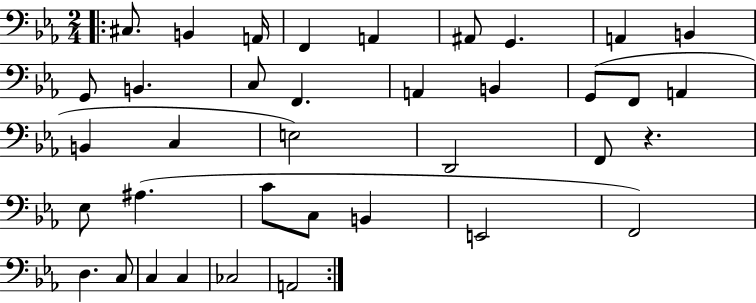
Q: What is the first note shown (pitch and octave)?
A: C#3